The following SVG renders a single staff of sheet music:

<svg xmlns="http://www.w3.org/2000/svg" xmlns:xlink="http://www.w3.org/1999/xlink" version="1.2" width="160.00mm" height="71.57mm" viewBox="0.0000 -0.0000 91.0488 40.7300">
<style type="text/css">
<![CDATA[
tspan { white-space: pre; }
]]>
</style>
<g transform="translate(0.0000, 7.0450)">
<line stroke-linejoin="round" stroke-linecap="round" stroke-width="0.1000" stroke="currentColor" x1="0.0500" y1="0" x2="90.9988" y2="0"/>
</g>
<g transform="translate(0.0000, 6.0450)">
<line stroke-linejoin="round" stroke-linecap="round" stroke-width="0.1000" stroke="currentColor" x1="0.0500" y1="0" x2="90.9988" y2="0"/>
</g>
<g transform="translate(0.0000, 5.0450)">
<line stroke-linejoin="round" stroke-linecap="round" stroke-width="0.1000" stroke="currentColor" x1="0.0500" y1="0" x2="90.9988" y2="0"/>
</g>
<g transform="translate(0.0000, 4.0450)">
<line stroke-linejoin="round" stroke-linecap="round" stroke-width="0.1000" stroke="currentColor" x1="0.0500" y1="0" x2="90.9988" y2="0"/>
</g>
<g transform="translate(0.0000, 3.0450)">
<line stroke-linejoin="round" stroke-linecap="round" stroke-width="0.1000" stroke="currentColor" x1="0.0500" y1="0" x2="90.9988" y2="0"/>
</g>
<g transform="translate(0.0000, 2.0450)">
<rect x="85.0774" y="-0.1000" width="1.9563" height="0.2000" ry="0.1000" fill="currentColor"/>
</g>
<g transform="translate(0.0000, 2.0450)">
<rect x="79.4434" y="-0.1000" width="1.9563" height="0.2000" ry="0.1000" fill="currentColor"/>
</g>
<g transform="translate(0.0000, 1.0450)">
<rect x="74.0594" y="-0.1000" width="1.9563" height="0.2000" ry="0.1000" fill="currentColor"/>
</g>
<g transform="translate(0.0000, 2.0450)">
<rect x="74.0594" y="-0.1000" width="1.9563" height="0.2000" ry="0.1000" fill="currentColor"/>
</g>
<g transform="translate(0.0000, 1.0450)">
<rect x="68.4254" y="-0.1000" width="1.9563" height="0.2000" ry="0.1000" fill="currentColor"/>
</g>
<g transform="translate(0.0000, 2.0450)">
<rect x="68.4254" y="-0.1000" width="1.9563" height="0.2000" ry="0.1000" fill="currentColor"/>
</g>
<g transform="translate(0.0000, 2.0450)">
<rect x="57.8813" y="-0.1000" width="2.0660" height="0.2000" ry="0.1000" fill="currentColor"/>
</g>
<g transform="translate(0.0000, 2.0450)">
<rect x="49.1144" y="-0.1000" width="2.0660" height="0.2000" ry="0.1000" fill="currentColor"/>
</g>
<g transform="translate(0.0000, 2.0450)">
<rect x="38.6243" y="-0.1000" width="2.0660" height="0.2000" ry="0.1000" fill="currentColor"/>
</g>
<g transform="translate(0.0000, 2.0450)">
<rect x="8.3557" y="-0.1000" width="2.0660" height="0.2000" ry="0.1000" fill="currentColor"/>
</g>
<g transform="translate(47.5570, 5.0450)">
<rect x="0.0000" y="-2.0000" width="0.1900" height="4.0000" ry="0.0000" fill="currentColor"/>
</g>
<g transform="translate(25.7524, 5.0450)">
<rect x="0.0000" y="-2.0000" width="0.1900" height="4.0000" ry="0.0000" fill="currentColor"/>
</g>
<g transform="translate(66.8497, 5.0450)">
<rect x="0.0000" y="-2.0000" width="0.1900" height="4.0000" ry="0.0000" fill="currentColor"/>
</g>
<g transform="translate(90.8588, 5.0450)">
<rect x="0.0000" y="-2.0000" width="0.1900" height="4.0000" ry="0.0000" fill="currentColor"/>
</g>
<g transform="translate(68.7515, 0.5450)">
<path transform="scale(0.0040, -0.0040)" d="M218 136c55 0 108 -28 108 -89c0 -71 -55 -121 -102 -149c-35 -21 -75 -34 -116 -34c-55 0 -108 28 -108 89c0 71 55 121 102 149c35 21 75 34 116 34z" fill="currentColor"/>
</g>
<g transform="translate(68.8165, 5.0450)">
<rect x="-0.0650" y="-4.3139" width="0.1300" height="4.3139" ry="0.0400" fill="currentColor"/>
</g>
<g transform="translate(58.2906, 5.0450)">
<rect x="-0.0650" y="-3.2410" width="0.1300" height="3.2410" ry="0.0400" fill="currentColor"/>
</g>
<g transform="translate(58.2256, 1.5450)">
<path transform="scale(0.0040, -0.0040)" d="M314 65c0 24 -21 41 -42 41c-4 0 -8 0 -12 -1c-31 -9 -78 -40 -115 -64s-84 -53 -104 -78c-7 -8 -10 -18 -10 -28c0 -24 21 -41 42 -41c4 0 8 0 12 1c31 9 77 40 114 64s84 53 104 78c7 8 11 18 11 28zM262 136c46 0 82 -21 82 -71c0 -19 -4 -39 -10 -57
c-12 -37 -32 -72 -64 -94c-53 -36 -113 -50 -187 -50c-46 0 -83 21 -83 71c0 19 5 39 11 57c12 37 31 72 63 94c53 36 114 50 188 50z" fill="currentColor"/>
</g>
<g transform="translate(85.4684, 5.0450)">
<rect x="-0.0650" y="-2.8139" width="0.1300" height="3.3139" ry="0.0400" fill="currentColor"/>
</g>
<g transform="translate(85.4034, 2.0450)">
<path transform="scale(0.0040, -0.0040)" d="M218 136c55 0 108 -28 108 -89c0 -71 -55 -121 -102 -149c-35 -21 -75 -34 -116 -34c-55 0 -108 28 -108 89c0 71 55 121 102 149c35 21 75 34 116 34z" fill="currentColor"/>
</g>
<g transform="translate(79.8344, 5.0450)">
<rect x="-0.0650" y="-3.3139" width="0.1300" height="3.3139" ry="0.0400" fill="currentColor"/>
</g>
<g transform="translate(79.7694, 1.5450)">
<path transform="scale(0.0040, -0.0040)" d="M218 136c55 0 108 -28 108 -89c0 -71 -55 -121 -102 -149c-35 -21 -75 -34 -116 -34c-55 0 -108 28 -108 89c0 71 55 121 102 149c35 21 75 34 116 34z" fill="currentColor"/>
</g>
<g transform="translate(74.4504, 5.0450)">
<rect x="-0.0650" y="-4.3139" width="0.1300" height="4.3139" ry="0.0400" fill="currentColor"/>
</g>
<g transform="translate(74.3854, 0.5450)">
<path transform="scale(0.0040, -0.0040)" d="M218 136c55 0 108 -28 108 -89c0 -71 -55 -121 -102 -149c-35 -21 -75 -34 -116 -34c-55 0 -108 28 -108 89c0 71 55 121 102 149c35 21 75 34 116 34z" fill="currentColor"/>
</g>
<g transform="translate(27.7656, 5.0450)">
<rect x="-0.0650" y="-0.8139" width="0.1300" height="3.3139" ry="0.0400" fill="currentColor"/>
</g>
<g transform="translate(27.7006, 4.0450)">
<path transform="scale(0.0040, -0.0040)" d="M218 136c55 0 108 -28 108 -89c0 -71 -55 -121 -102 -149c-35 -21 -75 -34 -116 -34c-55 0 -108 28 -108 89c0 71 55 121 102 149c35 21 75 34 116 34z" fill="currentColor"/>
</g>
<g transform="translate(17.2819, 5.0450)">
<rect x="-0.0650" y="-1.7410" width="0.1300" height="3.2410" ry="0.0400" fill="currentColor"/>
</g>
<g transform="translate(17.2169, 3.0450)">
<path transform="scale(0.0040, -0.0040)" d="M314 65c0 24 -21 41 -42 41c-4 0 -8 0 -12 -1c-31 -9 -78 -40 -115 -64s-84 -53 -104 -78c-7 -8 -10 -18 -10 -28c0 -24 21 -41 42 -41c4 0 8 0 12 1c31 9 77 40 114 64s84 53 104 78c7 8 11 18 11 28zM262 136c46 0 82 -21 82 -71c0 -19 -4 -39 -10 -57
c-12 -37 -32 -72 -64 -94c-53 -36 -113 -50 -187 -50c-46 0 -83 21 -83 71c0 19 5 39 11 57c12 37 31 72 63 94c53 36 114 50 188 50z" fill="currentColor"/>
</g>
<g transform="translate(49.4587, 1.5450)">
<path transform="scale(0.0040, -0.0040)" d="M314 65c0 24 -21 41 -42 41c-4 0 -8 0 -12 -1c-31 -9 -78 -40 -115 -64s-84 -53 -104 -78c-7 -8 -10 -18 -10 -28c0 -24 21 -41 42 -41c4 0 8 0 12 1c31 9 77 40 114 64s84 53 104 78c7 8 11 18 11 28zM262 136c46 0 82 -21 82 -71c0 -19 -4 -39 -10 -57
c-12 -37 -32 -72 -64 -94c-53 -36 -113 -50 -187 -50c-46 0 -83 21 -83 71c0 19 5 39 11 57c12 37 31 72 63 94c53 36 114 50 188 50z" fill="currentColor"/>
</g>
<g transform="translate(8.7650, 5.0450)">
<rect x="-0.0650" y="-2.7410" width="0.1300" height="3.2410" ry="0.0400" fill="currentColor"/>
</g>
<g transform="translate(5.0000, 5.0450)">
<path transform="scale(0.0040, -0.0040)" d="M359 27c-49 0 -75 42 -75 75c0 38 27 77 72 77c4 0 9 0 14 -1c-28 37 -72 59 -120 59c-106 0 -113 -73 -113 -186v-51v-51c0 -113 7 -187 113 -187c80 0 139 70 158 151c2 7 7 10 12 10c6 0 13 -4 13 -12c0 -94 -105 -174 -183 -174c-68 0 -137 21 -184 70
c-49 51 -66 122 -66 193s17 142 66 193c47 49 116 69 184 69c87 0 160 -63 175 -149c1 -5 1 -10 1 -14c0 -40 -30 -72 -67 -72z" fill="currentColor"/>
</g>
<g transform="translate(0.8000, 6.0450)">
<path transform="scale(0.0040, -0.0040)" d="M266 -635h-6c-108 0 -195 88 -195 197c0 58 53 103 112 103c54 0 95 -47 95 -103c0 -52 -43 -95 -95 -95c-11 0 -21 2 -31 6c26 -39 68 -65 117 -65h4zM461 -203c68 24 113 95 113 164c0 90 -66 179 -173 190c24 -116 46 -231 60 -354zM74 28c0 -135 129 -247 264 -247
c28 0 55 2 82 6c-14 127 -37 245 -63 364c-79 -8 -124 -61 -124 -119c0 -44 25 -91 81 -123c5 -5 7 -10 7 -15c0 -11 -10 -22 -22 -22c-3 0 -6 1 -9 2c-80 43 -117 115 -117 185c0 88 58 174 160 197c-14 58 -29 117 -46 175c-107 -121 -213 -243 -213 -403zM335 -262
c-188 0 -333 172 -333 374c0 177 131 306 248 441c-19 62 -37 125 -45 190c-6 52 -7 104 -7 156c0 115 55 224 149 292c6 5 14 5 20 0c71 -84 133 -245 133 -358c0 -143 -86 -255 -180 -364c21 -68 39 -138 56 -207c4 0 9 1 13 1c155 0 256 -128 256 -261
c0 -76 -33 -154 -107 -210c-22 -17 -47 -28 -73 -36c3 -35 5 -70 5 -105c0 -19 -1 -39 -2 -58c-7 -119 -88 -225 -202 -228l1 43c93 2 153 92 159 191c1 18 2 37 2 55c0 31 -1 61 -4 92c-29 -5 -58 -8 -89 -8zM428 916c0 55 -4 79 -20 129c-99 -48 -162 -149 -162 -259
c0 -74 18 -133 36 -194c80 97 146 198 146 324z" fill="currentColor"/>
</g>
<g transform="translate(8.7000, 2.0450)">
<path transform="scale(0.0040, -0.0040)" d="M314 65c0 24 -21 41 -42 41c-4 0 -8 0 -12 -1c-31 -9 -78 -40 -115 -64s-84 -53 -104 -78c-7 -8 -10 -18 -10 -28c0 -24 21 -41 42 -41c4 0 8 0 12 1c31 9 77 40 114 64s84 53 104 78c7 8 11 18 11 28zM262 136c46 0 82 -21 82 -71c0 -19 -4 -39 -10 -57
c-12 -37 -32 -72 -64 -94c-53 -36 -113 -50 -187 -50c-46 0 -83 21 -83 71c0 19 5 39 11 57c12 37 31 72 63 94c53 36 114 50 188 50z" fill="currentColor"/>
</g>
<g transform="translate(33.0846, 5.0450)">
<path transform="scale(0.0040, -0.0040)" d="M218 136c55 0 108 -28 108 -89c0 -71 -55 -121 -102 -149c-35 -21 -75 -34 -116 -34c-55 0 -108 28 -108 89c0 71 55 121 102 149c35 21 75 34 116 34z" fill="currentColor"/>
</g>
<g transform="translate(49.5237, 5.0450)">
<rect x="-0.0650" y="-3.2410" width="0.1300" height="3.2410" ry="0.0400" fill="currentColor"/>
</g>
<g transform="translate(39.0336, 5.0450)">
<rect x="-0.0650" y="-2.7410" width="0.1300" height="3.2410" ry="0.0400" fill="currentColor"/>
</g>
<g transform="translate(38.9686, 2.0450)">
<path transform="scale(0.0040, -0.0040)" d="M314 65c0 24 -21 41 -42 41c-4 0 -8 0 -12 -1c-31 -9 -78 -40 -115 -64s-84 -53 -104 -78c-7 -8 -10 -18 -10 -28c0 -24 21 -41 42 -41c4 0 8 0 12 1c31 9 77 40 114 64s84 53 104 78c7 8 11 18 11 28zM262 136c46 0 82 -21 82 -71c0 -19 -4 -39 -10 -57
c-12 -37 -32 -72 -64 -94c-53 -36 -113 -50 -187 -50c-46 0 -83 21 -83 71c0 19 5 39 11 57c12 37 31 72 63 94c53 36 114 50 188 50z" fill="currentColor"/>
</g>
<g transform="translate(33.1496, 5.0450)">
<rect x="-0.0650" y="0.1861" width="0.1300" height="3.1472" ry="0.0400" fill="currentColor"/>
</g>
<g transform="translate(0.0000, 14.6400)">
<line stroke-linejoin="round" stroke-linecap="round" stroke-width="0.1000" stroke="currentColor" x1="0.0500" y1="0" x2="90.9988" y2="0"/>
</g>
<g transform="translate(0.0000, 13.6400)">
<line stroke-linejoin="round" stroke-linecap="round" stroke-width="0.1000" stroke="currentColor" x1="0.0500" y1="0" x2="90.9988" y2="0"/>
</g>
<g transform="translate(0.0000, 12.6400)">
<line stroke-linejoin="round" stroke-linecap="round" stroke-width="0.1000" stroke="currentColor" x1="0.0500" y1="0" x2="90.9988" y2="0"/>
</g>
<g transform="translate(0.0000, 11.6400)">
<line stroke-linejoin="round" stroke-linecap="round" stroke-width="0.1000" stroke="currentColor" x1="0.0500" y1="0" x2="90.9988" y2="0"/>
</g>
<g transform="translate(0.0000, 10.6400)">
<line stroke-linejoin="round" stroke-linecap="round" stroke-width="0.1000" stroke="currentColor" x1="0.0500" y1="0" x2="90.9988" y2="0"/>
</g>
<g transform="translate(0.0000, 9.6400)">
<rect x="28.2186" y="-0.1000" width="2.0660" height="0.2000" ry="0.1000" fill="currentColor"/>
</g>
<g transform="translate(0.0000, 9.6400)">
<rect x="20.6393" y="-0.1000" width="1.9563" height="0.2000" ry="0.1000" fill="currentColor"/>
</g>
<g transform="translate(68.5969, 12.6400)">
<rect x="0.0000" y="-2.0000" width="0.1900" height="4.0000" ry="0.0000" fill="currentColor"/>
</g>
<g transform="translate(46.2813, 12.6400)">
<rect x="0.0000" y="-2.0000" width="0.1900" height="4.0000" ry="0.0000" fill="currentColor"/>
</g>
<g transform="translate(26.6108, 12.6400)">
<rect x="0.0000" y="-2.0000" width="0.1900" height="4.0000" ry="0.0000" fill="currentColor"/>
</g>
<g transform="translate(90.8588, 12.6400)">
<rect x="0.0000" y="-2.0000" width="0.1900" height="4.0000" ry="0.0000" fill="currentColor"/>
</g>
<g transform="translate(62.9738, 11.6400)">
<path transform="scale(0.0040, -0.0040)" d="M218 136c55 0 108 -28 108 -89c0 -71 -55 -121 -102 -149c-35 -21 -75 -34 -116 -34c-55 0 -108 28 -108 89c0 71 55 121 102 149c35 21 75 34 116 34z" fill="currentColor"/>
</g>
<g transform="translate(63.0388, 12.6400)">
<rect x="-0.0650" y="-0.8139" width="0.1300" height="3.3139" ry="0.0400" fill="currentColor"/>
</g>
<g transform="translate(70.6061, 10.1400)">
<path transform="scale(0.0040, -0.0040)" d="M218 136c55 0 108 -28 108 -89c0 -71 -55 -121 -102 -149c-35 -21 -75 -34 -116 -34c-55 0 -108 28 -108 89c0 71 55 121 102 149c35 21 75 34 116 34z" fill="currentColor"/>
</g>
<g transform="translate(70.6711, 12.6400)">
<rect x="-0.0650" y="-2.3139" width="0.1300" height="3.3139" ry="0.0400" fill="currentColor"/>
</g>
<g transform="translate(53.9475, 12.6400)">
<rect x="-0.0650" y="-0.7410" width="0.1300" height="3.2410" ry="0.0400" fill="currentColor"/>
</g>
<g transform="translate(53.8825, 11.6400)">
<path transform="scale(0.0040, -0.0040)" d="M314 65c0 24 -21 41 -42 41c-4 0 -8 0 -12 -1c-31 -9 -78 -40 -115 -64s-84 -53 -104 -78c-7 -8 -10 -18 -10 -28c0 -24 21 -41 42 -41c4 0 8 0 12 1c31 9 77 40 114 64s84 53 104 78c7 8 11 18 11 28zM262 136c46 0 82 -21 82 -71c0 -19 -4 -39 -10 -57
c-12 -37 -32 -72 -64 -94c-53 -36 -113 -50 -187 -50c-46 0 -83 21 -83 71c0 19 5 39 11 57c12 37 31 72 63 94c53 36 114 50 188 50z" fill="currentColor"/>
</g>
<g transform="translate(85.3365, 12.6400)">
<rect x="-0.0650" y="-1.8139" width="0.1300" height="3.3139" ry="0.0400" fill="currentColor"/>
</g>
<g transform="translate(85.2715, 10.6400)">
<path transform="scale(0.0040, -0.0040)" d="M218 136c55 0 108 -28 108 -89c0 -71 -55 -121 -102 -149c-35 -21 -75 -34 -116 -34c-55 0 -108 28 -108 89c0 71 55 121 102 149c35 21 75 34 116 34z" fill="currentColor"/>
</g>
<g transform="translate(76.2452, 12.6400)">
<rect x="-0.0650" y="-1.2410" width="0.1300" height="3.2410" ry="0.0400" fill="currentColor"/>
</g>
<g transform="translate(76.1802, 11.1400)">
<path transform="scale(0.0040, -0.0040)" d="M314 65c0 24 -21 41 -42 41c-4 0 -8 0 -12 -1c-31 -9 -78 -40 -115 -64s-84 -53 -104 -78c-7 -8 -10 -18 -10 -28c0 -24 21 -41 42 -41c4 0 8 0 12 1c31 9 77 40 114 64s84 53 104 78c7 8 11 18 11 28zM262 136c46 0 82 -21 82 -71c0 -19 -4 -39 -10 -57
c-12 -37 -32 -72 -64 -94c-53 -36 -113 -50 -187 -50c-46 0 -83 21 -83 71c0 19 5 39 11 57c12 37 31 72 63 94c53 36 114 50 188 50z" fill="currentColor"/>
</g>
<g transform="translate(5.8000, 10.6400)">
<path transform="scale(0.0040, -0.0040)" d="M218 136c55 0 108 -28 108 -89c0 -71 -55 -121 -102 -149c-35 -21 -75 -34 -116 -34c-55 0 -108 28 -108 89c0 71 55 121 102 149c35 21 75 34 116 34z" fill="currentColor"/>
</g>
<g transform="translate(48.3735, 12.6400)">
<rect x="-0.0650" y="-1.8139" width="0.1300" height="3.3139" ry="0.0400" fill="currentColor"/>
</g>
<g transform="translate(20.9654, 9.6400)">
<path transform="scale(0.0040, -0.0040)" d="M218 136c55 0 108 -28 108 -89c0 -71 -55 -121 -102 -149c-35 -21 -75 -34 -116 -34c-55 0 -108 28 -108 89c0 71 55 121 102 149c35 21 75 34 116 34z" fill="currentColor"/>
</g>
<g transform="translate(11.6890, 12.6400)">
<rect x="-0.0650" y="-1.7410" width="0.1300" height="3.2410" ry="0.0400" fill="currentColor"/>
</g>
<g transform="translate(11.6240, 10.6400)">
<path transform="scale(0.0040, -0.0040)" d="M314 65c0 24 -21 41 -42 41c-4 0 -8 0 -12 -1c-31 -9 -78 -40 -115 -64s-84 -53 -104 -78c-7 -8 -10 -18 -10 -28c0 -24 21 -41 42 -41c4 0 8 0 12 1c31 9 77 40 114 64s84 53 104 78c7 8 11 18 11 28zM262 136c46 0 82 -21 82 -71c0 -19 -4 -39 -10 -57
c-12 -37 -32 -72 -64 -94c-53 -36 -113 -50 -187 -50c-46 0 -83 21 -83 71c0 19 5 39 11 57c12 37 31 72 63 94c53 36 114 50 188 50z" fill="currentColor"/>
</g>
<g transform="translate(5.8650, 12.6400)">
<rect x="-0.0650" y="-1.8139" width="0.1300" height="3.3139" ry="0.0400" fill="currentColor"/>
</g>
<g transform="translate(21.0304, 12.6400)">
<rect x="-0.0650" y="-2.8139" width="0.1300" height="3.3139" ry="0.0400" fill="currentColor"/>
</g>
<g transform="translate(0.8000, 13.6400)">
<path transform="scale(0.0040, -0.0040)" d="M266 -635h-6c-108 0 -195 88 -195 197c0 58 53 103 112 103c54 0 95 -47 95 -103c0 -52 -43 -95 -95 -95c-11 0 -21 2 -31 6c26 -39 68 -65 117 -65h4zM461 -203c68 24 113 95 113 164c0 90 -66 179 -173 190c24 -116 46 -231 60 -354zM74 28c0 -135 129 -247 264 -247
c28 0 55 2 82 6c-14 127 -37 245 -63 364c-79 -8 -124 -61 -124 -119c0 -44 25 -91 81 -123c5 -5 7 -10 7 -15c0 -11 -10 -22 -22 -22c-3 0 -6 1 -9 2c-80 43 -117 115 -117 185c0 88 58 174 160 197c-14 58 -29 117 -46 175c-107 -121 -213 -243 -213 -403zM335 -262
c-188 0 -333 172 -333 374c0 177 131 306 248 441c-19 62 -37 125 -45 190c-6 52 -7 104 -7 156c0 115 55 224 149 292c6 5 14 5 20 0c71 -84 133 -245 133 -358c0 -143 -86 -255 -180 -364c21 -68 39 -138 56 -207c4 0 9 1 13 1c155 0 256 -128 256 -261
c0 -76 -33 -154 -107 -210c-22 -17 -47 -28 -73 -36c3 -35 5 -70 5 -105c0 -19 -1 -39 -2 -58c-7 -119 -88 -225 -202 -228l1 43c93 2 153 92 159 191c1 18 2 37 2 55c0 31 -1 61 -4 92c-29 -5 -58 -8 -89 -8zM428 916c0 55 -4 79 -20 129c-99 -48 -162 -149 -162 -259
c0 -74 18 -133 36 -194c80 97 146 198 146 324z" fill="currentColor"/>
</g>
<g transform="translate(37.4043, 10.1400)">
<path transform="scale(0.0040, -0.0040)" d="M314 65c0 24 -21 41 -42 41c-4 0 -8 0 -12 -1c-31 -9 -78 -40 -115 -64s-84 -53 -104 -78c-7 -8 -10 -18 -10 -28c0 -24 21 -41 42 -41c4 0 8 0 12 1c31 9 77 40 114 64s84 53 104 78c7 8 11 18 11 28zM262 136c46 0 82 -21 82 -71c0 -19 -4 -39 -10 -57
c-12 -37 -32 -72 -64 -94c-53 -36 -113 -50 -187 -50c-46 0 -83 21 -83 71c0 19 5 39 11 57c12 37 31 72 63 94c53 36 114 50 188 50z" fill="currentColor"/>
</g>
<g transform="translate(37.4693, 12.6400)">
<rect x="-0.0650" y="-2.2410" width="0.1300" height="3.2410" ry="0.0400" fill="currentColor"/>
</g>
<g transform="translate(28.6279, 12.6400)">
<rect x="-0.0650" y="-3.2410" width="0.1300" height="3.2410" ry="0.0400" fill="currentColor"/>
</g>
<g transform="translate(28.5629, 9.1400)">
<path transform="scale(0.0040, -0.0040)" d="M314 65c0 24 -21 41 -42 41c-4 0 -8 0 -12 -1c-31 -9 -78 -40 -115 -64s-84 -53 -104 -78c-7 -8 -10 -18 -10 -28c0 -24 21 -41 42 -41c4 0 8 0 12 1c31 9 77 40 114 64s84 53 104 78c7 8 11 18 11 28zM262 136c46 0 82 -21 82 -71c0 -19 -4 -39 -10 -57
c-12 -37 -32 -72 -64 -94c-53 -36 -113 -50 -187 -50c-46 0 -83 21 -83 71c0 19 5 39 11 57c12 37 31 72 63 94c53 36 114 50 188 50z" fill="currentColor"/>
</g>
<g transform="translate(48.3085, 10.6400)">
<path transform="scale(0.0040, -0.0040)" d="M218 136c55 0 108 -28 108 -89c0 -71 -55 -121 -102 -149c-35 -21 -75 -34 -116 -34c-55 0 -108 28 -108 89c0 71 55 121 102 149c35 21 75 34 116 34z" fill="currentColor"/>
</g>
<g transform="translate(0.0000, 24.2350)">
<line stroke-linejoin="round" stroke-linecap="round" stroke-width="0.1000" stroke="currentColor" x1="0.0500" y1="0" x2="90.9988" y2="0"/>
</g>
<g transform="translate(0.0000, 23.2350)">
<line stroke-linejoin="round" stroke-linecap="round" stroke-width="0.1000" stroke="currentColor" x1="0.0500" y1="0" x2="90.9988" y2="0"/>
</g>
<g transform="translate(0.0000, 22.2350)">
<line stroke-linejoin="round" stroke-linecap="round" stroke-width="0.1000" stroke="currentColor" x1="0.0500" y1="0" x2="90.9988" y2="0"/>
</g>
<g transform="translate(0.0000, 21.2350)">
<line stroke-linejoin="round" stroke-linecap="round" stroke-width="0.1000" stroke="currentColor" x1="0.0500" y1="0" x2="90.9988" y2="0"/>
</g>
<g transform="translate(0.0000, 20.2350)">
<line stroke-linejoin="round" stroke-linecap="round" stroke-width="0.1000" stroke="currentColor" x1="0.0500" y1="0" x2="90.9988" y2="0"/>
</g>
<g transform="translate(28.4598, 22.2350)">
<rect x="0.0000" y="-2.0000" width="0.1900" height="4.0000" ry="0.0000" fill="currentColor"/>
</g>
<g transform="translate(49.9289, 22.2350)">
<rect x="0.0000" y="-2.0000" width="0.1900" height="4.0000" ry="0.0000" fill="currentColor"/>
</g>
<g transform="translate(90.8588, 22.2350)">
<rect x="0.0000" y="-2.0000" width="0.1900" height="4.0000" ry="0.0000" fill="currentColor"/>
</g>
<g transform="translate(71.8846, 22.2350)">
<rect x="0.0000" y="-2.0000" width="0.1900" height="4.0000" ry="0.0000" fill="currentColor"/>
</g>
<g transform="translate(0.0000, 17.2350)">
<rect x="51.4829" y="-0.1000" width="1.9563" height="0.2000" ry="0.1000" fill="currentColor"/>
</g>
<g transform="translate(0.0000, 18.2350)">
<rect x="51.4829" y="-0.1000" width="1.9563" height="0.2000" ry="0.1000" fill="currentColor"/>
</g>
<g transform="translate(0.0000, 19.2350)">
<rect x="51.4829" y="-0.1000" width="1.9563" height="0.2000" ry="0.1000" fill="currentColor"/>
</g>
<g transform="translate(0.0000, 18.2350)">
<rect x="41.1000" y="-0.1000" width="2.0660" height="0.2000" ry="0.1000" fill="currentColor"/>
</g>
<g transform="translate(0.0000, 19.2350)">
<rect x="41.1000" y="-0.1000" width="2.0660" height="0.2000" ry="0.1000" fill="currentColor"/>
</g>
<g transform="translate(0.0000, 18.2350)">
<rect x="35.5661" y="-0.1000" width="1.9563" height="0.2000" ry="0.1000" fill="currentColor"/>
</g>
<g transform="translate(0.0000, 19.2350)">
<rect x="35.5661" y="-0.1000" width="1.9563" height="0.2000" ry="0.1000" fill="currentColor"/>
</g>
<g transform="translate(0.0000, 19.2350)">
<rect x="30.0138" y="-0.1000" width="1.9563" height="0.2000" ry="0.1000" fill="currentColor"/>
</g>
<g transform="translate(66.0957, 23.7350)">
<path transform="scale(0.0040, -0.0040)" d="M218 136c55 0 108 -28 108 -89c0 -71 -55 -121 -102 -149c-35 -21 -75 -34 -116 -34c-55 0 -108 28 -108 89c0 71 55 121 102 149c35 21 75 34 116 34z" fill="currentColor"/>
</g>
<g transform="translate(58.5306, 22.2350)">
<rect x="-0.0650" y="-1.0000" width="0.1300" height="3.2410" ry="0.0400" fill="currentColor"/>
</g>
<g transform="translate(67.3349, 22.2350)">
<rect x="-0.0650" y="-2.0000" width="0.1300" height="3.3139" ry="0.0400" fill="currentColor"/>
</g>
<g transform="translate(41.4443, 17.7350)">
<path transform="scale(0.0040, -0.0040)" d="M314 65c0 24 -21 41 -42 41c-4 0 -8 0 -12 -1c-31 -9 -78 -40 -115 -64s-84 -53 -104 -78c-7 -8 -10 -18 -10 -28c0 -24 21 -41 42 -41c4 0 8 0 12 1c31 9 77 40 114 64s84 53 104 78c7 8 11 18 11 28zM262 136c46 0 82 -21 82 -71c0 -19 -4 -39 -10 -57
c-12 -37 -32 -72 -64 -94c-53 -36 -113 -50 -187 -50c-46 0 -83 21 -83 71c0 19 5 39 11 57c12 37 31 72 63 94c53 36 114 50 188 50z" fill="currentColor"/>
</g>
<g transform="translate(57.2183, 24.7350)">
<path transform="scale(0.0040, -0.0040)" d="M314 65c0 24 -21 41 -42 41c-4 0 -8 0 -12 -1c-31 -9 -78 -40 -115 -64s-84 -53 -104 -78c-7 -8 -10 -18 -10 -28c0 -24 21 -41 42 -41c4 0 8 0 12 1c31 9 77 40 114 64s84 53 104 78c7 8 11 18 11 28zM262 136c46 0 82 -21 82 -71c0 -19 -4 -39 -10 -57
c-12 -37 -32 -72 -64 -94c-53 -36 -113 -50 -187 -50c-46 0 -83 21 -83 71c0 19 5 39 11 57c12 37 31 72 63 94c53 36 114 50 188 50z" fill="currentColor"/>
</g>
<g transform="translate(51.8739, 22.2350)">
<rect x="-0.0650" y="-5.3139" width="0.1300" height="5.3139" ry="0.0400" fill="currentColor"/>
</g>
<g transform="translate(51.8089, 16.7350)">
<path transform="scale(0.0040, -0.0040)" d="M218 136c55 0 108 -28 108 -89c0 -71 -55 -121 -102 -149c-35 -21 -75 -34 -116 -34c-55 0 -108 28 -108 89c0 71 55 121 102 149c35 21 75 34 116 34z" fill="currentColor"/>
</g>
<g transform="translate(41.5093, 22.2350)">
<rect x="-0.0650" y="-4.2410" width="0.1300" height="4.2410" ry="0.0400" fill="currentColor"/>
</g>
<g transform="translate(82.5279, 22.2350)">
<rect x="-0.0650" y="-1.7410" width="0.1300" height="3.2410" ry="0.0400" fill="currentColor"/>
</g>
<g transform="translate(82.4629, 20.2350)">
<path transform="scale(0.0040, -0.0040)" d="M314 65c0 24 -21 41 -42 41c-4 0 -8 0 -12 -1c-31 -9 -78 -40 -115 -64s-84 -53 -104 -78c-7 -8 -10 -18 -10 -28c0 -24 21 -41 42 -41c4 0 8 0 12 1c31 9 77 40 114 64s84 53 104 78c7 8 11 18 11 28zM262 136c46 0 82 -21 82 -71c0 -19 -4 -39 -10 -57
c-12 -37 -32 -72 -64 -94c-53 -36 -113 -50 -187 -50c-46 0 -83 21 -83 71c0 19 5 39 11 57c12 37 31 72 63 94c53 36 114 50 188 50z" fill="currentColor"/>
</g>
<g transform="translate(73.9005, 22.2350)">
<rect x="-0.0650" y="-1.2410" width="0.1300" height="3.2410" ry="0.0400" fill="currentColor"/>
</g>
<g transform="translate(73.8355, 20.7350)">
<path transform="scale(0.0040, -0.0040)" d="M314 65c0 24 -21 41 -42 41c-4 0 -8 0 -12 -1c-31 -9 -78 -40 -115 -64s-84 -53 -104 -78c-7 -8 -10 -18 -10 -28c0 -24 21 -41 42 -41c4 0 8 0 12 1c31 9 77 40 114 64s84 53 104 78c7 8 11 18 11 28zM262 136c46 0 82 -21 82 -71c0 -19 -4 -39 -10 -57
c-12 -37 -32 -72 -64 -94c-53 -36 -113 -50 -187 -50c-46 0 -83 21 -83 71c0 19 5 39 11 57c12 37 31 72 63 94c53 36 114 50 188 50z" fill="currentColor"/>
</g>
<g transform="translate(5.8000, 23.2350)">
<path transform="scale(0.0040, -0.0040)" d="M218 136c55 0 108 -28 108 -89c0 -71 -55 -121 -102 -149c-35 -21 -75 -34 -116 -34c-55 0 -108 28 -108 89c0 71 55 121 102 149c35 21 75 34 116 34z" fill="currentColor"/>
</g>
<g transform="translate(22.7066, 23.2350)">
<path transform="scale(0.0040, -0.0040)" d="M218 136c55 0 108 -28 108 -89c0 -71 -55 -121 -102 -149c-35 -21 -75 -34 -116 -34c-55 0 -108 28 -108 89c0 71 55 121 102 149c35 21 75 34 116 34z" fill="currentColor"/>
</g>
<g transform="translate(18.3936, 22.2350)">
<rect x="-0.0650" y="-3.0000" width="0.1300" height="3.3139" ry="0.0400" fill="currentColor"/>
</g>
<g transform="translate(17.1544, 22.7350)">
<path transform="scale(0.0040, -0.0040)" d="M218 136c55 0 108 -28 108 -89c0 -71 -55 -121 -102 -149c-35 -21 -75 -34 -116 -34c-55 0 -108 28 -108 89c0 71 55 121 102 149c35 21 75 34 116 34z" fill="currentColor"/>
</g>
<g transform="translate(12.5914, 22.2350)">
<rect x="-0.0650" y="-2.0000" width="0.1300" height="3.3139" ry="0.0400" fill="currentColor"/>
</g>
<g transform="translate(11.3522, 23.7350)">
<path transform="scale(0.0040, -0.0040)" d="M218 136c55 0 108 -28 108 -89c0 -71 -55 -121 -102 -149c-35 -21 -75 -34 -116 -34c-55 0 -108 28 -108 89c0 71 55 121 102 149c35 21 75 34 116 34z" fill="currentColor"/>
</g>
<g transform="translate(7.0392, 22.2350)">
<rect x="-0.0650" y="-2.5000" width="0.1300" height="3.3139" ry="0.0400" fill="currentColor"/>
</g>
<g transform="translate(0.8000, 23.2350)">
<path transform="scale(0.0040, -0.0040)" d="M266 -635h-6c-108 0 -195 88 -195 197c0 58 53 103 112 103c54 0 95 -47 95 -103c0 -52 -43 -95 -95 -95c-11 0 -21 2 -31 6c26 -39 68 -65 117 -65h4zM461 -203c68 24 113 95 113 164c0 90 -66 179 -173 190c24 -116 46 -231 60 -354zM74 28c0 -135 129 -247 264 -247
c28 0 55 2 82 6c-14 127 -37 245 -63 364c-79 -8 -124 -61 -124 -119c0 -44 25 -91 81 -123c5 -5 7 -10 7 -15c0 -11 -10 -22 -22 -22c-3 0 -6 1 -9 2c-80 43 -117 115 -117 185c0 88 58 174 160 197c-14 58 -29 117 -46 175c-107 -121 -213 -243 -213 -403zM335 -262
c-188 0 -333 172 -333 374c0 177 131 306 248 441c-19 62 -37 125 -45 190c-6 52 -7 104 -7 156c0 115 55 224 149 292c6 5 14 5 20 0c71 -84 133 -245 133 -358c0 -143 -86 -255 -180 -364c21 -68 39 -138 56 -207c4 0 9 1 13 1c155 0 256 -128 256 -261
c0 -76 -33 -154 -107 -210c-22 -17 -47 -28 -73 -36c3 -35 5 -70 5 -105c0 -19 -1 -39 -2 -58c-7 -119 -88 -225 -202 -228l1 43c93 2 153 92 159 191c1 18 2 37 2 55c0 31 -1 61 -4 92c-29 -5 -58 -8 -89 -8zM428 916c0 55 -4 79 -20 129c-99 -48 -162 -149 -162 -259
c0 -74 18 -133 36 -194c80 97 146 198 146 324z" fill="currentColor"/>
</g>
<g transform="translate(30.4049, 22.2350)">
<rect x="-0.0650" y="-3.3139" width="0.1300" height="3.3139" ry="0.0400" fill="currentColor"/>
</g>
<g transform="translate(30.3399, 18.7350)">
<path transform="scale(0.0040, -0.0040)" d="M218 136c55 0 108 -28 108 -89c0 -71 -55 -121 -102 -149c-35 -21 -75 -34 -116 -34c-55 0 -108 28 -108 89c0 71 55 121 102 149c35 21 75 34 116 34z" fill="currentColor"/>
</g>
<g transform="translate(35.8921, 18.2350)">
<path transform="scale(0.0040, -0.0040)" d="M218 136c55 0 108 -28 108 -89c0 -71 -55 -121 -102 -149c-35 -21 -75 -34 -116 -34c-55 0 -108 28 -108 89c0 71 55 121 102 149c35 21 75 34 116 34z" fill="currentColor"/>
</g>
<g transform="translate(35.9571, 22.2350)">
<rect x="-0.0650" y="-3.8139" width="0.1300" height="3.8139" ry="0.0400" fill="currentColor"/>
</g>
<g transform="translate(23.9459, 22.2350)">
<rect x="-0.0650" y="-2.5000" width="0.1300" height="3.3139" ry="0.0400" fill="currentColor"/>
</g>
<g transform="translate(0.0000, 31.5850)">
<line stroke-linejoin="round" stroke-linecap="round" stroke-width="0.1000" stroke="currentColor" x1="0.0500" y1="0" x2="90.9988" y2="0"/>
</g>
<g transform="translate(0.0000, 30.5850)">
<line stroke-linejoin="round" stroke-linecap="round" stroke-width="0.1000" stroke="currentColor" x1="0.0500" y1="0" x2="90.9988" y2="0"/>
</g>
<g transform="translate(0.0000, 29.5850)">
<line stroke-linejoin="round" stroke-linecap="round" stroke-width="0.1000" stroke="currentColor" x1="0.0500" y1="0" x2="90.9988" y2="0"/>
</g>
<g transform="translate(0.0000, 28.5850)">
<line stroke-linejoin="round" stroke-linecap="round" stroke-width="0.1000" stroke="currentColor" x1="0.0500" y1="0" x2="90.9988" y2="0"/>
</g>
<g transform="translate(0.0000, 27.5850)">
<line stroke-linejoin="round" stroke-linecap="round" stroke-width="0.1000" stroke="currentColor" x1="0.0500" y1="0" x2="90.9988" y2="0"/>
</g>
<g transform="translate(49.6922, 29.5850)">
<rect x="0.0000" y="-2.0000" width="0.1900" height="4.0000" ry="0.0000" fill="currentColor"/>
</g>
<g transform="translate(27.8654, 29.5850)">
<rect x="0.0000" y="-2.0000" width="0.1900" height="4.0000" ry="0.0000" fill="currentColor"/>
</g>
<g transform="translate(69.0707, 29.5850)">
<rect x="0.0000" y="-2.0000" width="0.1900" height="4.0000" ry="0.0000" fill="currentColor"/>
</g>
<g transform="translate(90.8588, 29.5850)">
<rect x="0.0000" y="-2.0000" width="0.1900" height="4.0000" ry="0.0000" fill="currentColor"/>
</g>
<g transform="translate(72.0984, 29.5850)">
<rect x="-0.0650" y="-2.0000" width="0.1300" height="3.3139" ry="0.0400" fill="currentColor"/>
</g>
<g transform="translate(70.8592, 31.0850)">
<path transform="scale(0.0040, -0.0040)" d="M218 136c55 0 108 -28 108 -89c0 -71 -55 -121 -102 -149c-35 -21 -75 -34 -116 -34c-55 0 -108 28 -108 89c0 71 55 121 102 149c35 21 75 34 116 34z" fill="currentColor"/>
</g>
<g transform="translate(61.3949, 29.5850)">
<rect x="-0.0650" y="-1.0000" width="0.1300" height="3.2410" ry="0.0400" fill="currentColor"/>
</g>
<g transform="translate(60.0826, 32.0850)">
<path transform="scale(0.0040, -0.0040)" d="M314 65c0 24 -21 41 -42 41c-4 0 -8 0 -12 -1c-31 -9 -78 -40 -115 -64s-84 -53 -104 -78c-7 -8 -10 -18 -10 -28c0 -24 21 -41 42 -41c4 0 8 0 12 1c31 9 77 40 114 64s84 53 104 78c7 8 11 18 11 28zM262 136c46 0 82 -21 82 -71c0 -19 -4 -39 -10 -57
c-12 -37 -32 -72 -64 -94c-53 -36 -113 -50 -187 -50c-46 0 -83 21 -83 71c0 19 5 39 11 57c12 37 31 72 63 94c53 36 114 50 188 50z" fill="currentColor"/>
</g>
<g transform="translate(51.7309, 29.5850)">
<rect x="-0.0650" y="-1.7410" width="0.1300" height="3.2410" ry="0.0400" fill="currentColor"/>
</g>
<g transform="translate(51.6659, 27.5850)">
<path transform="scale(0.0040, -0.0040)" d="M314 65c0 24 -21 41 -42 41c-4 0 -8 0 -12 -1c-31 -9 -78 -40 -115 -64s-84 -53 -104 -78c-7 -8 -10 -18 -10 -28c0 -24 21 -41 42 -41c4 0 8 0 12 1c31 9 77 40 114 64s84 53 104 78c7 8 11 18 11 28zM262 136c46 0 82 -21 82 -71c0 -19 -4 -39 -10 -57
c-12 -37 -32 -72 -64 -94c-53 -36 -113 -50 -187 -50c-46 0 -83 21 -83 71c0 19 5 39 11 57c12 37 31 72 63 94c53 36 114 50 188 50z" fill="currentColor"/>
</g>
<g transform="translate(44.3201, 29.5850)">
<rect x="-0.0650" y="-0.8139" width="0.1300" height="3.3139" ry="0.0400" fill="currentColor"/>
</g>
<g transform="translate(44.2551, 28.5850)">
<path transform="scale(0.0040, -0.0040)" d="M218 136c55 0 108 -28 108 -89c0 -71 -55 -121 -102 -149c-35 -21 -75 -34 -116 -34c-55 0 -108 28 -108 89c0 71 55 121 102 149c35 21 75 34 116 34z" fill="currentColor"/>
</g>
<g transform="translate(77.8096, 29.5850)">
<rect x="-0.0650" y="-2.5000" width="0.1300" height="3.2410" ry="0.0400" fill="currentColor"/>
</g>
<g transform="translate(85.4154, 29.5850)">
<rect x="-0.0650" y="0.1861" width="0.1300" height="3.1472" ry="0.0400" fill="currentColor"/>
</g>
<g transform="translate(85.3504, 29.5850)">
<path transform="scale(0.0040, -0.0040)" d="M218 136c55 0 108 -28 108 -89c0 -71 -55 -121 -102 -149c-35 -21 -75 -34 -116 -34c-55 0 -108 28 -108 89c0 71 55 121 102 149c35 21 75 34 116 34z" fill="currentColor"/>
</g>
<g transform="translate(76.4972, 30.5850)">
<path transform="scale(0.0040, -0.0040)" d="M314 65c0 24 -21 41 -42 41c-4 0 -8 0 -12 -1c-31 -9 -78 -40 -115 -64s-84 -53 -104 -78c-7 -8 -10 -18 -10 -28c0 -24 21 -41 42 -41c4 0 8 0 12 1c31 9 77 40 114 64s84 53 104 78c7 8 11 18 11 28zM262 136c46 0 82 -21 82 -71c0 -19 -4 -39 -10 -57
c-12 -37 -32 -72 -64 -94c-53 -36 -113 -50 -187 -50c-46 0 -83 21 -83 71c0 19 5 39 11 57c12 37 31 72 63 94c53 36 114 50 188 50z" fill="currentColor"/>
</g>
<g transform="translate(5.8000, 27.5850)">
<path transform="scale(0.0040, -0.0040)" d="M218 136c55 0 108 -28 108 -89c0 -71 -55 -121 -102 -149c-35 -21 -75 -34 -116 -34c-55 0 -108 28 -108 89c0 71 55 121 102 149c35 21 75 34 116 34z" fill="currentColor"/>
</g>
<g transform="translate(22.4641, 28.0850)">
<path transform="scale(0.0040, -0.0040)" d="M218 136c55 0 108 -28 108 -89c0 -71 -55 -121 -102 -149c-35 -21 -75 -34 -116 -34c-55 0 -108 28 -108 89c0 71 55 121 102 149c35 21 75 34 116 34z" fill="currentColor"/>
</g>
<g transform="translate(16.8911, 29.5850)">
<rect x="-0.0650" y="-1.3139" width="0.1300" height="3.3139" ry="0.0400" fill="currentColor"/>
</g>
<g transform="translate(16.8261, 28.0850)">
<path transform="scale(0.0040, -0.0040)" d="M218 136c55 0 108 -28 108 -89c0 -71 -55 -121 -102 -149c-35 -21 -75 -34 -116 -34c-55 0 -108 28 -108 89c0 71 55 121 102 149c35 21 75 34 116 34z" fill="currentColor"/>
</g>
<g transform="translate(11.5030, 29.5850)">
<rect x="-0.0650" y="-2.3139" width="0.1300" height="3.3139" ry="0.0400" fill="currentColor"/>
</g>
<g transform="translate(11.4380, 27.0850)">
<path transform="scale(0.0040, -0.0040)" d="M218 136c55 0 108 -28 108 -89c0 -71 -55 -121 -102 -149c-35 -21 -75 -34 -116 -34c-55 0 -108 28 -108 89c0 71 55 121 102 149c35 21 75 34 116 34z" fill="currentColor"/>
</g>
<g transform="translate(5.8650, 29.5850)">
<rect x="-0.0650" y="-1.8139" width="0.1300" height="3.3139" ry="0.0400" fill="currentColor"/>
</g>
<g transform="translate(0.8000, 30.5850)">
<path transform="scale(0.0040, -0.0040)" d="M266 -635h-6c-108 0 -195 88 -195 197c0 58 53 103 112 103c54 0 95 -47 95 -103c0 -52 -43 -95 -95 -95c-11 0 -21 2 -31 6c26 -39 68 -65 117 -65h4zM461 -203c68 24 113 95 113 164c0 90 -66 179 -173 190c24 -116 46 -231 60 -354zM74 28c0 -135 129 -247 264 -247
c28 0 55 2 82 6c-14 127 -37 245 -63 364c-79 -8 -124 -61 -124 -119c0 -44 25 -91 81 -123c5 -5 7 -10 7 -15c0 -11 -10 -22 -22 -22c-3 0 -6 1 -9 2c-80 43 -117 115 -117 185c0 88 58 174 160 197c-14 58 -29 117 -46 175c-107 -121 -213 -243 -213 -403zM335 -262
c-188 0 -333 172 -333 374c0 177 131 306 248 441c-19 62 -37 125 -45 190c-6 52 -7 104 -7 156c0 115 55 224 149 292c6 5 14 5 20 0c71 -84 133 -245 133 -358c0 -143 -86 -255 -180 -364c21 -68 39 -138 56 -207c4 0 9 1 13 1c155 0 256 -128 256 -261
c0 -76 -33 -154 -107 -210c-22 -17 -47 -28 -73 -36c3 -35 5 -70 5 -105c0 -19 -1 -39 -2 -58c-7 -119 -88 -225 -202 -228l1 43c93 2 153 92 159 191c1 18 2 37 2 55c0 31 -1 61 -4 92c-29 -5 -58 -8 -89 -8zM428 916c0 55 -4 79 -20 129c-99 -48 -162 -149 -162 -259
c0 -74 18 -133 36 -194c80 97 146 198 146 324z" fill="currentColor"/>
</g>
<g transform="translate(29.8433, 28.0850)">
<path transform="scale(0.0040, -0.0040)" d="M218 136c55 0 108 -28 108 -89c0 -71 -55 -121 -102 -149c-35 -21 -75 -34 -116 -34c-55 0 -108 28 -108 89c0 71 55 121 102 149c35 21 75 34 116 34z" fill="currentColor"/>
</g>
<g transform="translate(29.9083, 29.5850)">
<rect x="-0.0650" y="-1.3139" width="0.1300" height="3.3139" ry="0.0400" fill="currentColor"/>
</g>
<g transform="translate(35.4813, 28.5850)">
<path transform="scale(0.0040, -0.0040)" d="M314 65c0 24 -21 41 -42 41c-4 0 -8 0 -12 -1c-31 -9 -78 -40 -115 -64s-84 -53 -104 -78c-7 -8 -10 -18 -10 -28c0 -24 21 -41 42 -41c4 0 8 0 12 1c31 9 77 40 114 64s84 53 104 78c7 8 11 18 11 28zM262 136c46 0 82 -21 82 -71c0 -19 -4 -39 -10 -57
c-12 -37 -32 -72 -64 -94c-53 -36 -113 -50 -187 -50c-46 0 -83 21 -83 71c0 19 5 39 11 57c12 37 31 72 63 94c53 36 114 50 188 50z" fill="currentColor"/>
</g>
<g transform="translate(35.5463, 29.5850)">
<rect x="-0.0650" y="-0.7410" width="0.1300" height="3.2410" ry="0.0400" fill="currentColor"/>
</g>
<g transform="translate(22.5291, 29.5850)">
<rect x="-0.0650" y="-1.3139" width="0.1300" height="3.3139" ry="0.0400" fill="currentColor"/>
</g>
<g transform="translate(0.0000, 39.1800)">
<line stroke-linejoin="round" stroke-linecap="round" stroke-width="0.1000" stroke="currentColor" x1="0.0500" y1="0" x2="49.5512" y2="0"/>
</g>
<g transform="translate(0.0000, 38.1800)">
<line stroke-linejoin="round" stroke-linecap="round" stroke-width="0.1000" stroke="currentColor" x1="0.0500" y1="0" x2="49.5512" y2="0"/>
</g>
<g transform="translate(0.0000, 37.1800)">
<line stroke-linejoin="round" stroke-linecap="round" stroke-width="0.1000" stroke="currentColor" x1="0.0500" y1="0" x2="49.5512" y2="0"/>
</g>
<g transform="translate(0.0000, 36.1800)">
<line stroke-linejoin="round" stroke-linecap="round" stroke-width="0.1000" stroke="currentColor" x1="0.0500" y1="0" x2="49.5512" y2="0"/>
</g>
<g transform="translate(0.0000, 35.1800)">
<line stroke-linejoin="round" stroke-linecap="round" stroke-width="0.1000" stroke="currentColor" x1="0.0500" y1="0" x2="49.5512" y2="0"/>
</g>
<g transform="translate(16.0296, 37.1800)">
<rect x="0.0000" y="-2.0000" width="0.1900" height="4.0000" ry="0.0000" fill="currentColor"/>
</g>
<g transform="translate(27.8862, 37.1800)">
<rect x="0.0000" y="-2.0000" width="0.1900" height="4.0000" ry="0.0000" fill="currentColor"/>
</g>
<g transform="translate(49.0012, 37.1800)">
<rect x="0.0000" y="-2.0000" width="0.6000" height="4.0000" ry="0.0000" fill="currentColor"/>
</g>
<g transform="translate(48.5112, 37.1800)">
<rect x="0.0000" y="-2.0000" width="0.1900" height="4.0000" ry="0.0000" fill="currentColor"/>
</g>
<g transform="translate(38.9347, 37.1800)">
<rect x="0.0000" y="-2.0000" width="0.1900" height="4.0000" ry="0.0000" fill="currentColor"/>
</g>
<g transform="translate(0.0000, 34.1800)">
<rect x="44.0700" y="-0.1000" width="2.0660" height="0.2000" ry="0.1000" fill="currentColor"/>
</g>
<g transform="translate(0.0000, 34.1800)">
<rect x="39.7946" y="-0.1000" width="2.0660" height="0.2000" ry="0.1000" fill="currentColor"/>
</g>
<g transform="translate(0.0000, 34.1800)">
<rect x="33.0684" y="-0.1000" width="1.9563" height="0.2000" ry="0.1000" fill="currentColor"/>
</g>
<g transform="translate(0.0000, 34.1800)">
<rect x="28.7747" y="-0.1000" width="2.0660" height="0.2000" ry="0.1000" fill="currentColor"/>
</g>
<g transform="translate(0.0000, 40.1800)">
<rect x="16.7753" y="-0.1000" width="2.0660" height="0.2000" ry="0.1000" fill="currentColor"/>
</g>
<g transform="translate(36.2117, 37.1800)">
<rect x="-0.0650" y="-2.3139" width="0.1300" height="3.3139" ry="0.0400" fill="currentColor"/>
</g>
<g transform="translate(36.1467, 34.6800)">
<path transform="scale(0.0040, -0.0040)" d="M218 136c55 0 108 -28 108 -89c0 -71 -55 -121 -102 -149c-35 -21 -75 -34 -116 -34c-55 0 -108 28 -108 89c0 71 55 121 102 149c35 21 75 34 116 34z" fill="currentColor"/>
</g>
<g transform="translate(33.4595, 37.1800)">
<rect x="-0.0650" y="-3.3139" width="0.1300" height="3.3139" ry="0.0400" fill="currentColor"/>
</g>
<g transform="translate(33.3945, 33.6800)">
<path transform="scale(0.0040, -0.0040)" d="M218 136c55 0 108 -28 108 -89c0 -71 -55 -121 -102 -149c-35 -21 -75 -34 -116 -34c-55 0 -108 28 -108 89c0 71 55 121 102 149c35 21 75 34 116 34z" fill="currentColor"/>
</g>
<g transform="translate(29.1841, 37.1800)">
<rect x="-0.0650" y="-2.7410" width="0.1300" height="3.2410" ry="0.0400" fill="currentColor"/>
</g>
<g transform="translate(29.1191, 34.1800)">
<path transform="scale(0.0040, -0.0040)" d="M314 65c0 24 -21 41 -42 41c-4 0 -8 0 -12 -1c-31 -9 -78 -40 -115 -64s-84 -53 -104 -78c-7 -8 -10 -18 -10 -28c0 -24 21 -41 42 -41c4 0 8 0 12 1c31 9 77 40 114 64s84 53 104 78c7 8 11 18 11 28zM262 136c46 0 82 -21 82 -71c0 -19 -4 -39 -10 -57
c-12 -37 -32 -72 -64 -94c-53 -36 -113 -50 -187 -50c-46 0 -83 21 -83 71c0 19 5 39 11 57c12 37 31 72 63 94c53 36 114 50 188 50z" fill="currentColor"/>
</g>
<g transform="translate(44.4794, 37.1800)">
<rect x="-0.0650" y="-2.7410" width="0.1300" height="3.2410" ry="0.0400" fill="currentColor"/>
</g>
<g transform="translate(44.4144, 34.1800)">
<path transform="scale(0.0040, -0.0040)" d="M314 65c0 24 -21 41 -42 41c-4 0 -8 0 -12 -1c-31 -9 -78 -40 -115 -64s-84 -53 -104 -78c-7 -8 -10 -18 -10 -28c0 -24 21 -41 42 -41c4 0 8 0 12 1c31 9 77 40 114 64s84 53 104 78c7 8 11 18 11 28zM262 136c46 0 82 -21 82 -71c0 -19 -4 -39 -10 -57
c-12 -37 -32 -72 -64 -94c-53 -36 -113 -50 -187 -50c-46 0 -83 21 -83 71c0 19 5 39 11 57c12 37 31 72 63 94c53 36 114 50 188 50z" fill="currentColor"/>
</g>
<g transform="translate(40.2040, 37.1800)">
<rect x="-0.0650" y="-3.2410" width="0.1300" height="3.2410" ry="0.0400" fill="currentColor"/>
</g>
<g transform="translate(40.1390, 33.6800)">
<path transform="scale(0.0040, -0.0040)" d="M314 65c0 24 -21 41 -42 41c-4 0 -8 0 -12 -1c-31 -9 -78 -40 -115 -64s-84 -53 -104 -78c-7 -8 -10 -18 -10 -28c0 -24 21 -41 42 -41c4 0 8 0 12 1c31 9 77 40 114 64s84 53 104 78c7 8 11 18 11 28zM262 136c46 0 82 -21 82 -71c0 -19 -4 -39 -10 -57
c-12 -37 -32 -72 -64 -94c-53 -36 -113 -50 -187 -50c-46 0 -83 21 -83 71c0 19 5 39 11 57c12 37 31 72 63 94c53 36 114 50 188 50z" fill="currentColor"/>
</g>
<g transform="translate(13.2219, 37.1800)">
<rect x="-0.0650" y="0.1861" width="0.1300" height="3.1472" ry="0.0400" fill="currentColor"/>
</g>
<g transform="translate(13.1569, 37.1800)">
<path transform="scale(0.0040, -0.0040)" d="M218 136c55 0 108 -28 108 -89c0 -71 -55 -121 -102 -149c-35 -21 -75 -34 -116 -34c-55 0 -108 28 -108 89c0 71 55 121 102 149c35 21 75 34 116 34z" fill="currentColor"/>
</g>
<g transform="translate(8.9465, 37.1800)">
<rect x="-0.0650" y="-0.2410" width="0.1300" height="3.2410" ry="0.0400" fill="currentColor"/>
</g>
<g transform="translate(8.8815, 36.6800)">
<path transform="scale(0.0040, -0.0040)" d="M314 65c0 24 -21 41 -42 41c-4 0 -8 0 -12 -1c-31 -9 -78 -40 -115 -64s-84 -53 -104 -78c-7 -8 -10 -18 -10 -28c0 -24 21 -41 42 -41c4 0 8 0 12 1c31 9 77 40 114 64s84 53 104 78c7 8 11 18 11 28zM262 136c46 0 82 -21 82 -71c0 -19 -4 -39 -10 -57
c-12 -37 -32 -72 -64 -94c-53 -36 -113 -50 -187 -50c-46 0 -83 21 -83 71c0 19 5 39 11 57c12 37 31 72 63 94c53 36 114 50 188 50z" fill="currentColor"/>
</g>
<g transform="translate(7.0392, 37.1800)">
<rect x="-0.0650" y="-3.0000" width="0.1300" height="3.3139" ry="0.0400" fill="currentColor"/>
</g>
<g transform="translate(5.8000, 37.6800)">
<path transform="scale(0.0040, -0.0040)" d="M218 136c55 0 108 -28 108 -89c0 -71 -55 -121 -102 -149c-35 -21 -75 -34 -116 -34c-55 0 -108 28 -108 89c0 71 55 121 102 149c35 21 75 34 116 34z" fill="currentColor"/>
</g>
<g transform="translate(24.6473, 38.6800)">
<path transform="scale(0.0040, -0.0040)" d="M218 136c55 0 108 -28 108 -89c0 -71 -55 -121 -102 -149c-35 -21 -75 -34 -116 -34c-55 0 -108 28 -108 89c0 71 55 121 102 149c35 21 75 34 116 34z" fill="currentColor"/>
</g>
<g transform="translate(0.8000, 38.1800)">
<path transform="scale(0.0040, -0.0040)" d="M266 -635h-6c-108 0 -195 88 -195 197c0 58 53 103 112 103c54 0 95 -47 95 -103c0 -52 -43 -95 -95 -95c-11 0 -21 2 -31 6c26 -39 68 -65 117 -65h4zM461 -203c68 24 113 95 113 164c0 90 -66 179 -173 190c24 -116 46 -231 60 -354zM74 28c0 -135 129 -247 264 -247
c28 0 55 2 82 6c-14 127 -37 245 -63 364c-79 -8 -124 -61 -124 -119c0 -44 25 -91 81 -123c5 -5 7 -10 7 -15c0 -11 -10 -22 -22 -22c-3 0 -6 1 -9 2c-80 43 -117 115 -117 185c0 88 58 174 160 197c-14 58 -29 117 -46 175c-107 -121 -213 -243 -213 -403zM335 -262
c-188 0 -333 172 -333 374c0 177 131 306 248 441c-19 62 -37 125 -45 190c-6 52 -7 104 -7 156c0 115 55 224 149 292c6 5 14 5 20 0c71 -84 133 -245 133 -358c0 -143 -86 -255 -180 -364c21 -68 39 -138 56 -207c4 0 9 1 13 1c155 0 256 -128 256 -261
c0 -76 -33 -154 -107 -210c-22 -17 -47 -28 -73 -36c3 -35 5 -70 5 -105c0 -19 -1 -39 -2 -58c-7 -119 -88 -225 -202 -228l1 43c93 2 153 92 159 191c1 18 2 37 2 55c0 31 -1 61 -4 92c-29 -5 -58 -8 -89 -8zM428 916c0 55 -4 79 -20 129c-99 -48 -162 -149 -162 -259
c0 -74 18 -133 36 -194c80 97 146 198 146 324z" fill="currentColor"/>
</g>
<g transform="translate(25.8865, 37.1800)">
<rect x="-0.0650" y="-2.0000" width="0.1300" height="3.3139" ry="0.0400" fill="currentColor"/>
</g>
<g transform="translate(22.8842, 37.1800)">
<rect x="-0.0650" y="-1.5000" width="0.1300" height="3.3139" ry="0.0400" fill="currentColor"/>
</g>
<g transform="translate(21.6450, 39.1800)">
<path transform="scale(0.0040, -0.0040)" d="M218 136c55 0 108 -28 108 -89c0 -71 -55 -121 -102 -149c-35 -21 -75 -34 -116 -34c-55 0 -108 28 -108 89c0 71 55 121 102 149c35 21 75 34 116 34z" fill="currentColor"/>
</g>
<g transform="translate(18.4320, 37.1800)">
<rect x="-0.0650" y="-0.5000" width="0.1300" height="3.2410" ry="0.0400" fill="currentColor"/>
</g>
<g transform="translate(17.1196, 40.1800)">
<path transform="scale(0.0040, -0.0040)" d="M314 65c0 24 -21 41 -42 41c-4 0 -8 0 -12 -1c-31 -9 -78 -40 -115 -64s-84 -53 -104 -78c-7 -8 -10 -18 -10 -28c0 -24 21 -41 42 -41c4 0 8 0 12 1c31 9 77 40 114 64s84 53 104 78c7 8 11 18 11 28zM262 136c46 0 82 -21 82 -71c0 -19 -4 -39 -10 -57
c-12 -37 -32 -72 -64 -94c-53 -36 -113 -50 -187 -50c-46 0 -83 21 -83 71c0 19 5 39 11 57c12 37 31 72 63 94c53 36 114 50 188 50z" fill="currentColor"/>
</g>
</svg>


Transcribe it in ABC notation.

X:1
T:
M:C
L:1/8
K:C
a4 f4 | d2 B2 a4 | b4 b4 | d'2 d'2 b2 a2 |
f2 f4 a2 | b4 g4 | f2 d4 d2 | g2 e4 f2 |
G2 F2 A2 G2 | b2 c'2 d'4 | f'2 D4 F2 | e4 f4 |
f2 g2 e2 e2 | e2 d4 d2 | f4 D4 | F2 G4 B2 |
A2 c4 B2 | C4 E2 F2 | a4 b2 g2 | b4 a4 |]